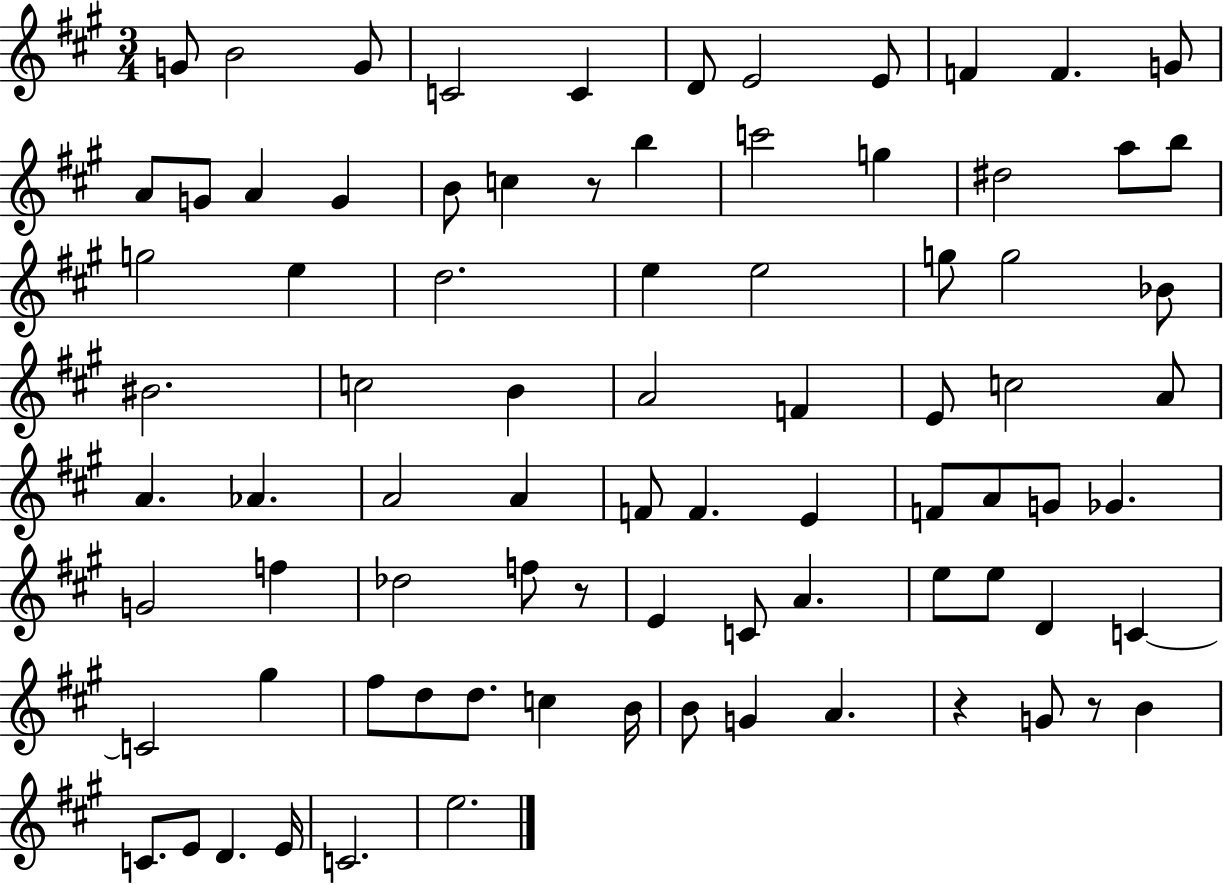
{
  \clef treble
  \numericTimeSignature
  \time 3/4
  \key a \major
  g'8 b'2 g'8 | c'2 c'4 | d'8 e'2 e'8 | f'4 f'4. g'8 | \break a'8 g'8 a'4 g'4 | b'8 c''4 r8 b''4 | c'''2 g''4 | dis''2 a''8 b''8 | \break g''2 e''4 | d''2. | e''4 e''2 | g''8 g''2 bes'8 | \break bis'2. | c''2 b'4 | a'2 f'4 | e'8 c''2 a'8 | \break a'4. aes'4. | a'2 a'4 | f'8 f'4. e'4 | f'8 a'8 g'8 ges'4. | \break g'2 f''4 | des''2 f''8 r8 | e'4 c'8 a'4. | e''8 e''8 d'4 c'4~ | \break c'2 gis''4 | fis''8 d''8 d''8. c''4 b'16 | b'8 g'4 a'4. | r4 g'8 r8 b'4 | \break c'8. e'8 d'4. e'16 | c'2. | e''2. | \bar "|."
}